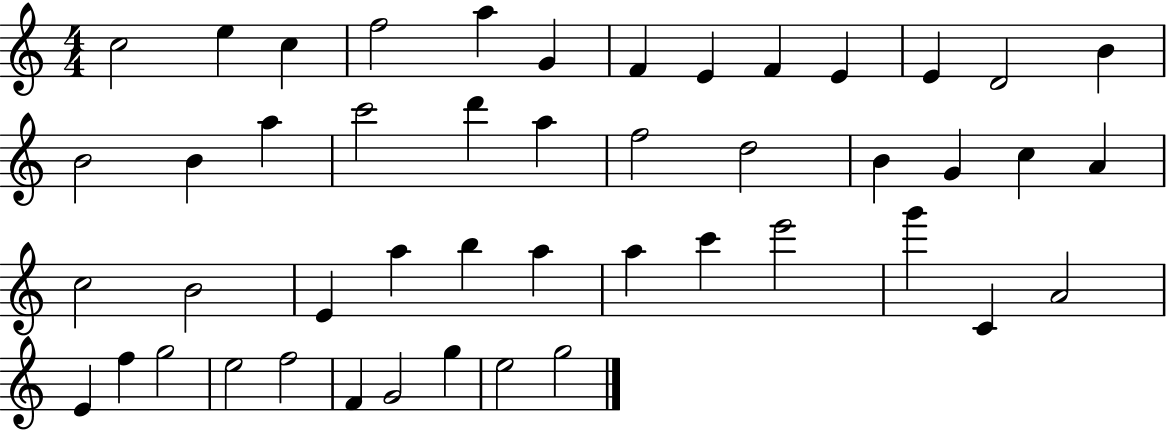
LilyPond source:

{
  \clef treble
  \numericTimeSignature
  \time 4/4
  \key c \major
  c''2 e''4 c''4 | f''2 a''4 g'4 | f'4 e'4 f'4 e'4 | e'4 d'2 b'4 | \break b'2 b'4 a''4 | c'''2 d'''4 a''4 | f''2 d''2 | b'4 g'4 c''4 a'4 | \break c''2 b'2 | e'4 a''4 b''4 a''4 | a''4 c'''4 e'''2 | g'''4 c'4 a'2 | \break e'4 f''4 g''2 | e''2 f''2 | f'4 g'2 g''4 | e''2 g''2 | \break \bar "|."
}